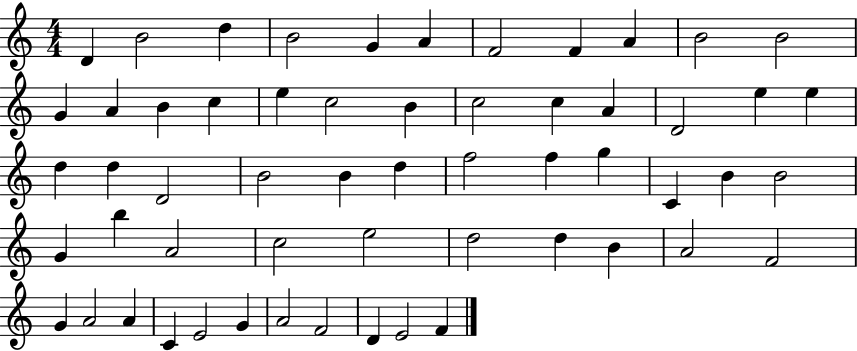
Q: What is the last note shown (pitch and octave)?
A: F4